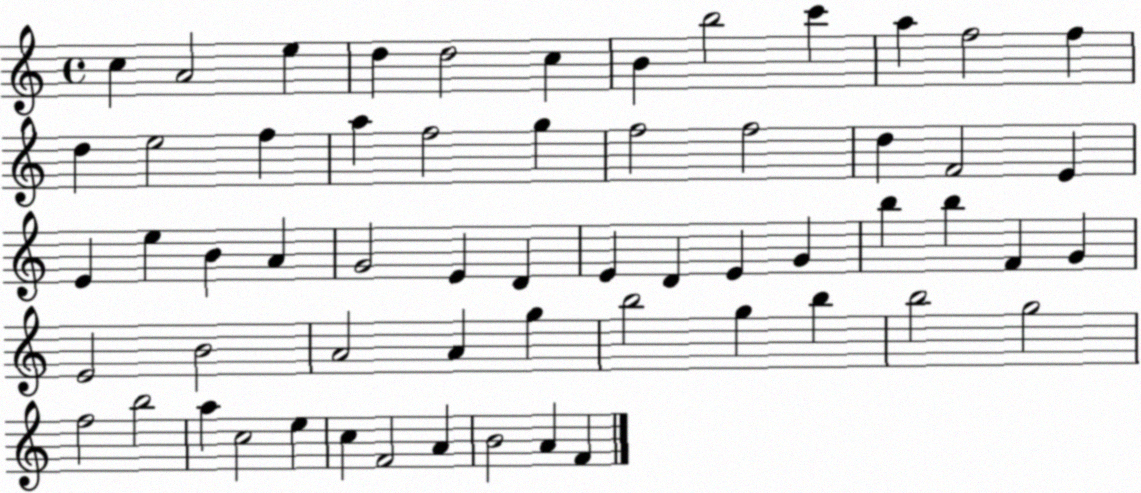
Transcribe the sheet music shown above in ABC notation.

X:1
T:
M:C
L:1/8
K:C
c2 A4 e2 | d2 d4 c2 | B2 b4 c'2 | a2 f4 f2 |
d2 e4 f2 | a2 f4 g2 | f4 f4 | d2 F4 E2 |
E2 e2 B2 A2 | G4 E2 D2 | E2 D2 E2 G2 | b2 b2 F2 G2 |
E4 B4 | A4 A2 g2 | b4 g2 b2 | b4 g4 |
f4 b4 | a2 c4 e2 | c2 F4 A2 | B4 A2 F2 |]